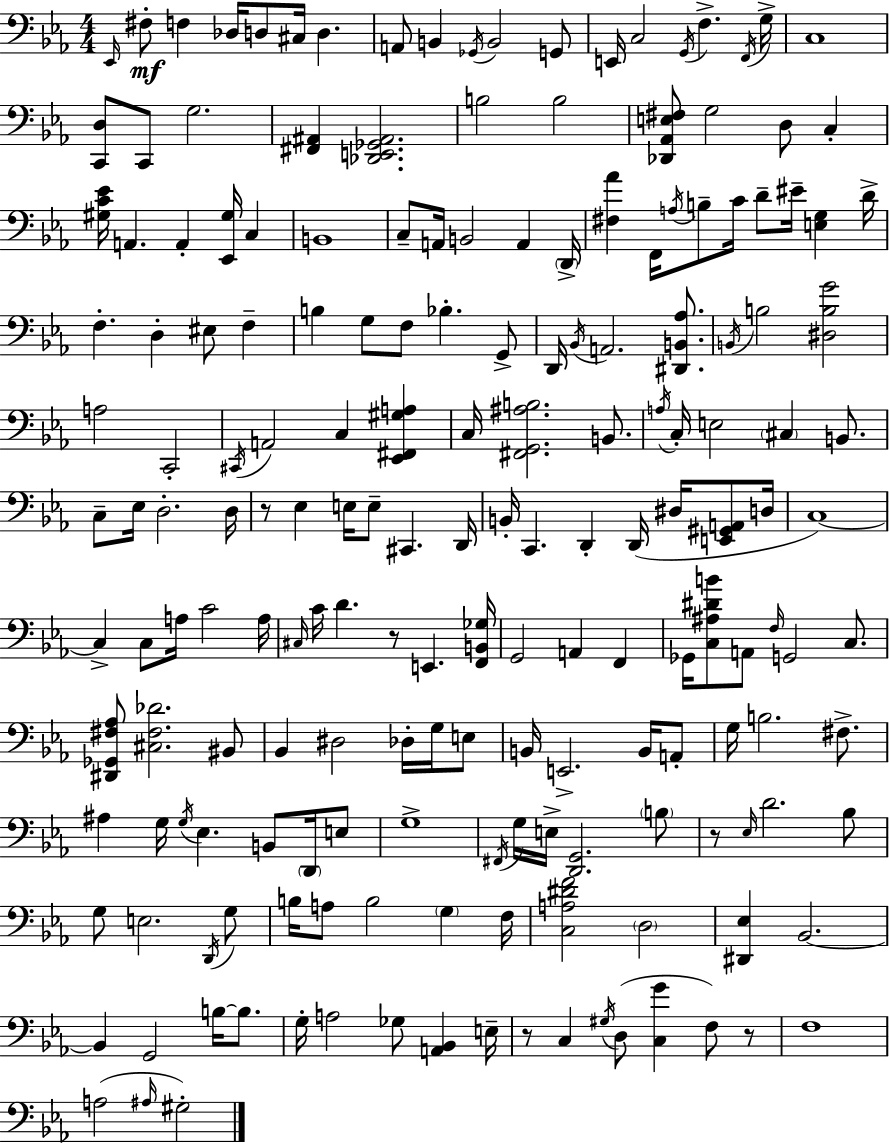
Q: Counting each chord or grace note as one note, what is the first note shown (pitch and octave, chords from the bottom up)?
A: Eb2